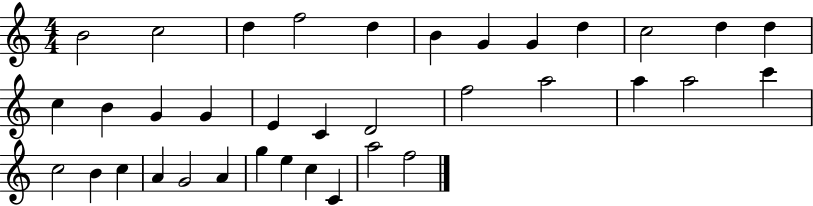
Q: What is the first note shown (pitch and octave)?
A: B4